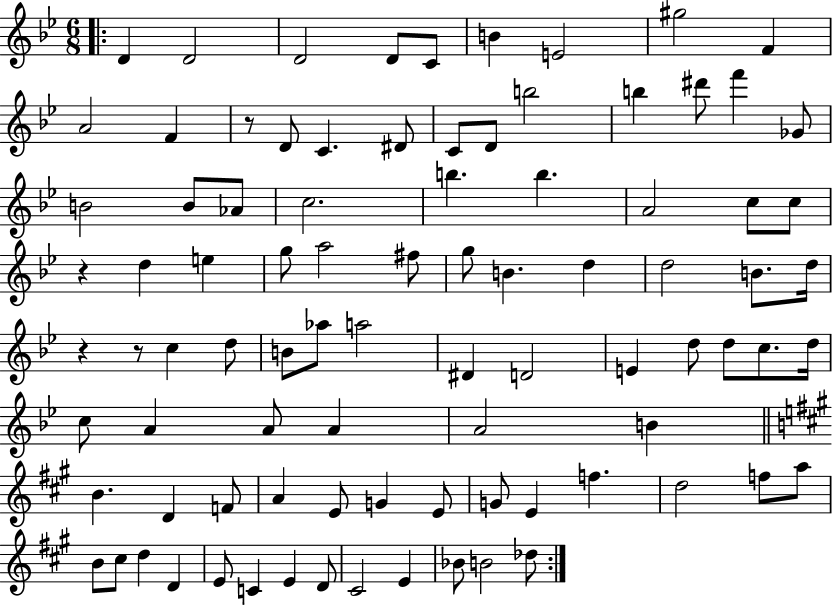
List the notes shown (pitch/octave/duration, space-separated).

D4/q D4/h D4/h D4/e C4/e B4/q E4/h G#5/h F4/q A4/h F4/q R/e D4/e C4/q. D#4/e C4/e D4/e B5/h B5/q D#6/e F6/q Gb4/e B4/h B4/e Ab4/e C5/h. B5/q. B5/q. A4/h C5/e C5/e R/q D5/q E5/q G5/e A5/h F#5/e G5/e B4/q. D5/q D5/h B4/e. D5/s R/q R/e C5/q D5/e B4/e Ab5/e A5/h D#4/q D4/h E4/q D5/e D5/e C5/e. D5/s C5/e A4/q A4/e A4/q A4/h B4/q B4/q. D4/q F4/e A4/q E4/e G4/q E4/e G4/e E4/q F5/q. D5/h F5/e A5/e B4/e C#5/e D5/q D4/q E4/e C4/q E4/q D4/e C#4/h E4/q Bb4/e B4/h Db5/e